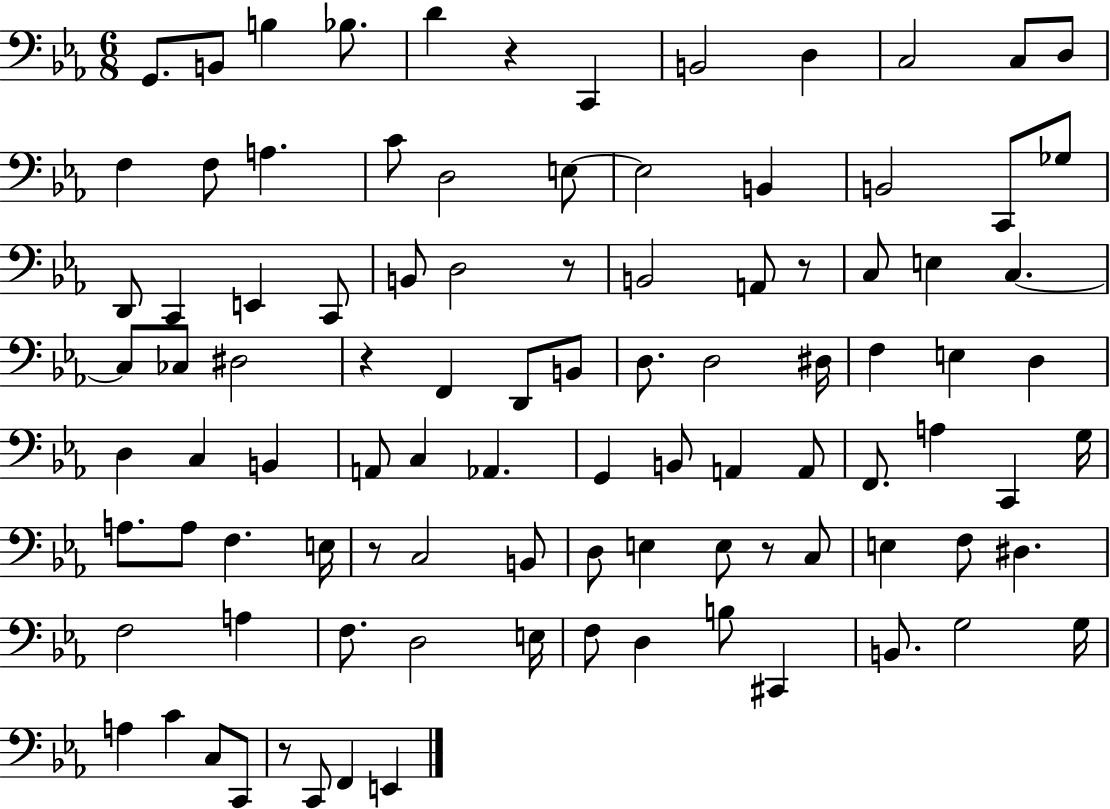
X:1
T:
M:6/8
L:1/8
K:Eb clef=bass
G,,3/2 =B,, =B,2 _B,3/2 | D2 z2 C,,2 | =B,,4 D,2 | C,4 C, D, |
F,2 F, =A,3 | C D,4 =E,- | =E,4 =B,,2 | =B,,4 C,, _G, |
D,, C,,2 =E,,2 C,, | =B,, D,4 z | =B,,4 =A,, z | C, =E,2 C,3- |
C, _C, ^D,4 | z2 F,,2 D,, =B,, | D,3/2 D,4 ^D,/2 | F,2 =E,2 D,2 |
D,2 C,2 =B,,2 | =A,, C,2 _A,,3 | G,,2 =B,, =A,,2 =A,, | F,,3/2 =A,2 C,,2 G,/2 |
=A,3/2 =A, F,3 =E,/2 | z C,4 =B,, | D, =E,2 =E, z C, | =E,2 F, ^D,3 |
F,4 =A,2 | F,3/2 D,4 =E,/2 | F, D,2 =B, ^C,,2 | =B,,3/2 G,4 G,/2 |
=A,2 C2 C, C,, | z C,, F,,2 =E,,2 |]